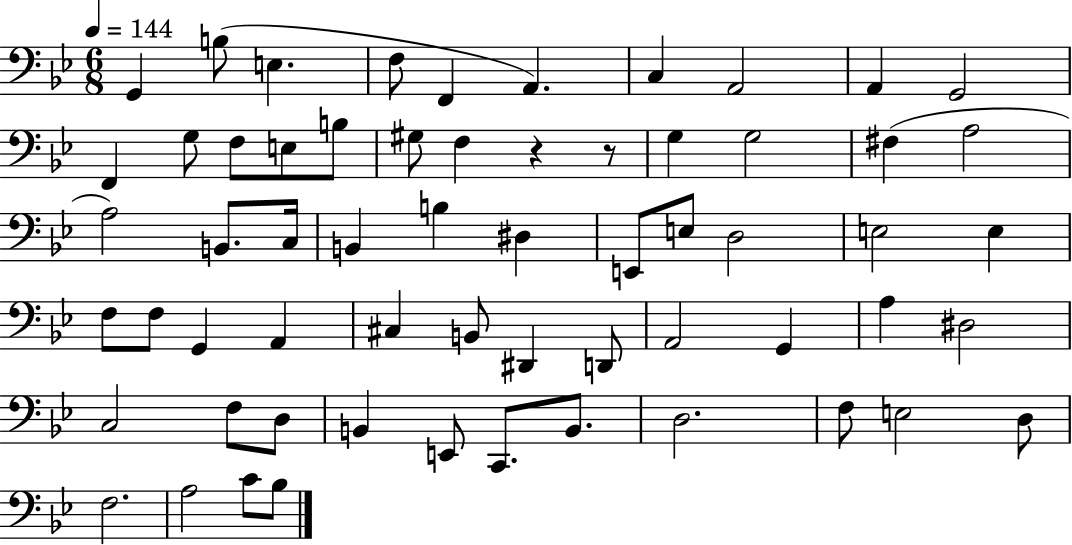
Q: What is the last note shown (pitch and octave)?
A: Bb3